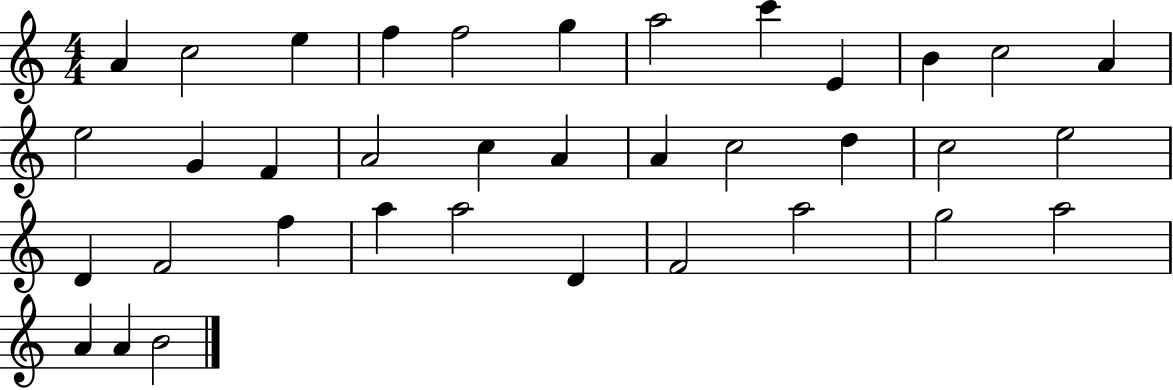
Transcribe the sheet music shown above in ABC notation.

X:1
T:
M:4/4
L:1/8
K:C
A2 c4 e2 | f2 f4 g2 | a4 c'2 E2 | B2 c4 A2 |
e4 G2 F2 | A4 c2 A2 | A2 c4 d2 | c4 e4 |
D2 F4 f2 | a2 a4 D2 | F4 a4 | g4 a4 |
A2 A2 B4 |]